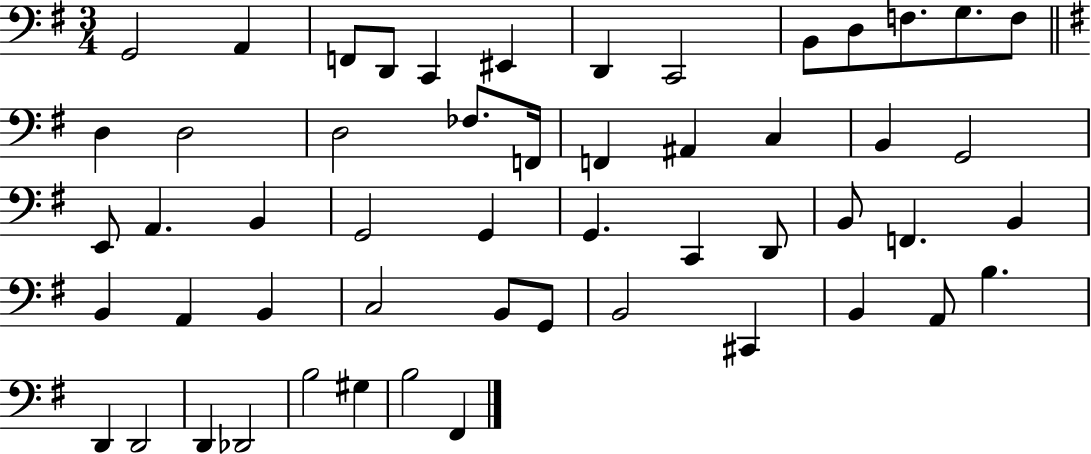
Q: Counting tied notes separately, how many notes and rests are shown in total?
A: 53